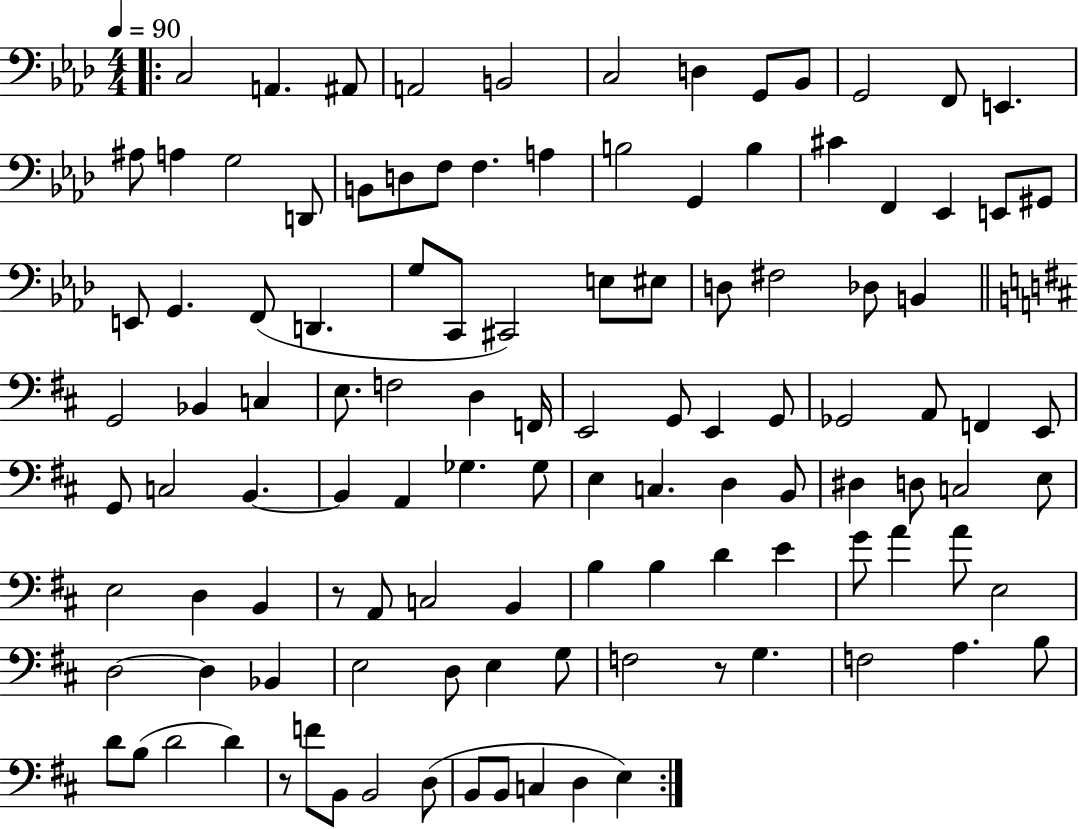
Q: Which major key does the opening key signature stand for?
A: Ab major